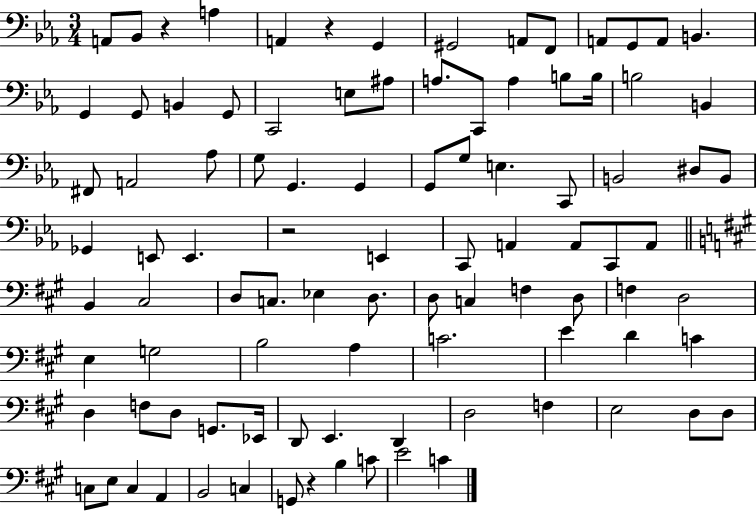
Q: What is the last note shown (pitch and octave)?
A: C4